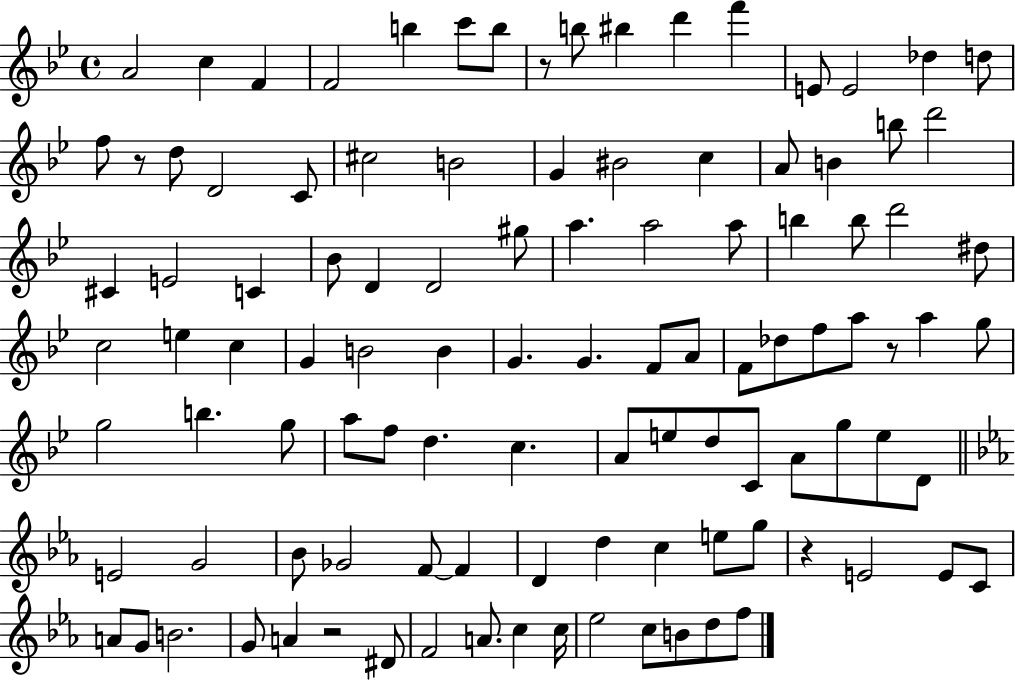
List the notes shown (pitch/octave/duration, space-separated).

A4/h C5/q F4/q F4/h B5/q C6/e B5/e R/e B5/e B#5/q D6/q F6/q E4/e E4/h Db5/q D5/e F5/e R/e D5/e D4/h C4/e C#5/h B4/h G4/q B#4/h C5/q A4/e B4/q B5/e D6/h C#4/q E4/h C4/q Bb4/e D4/q D4/h G#5/e A5/q. A5/h A5/e B5/q B5/e D6/h D#5/e C5/h E5/q C5/q G4/q B4/h B4/q G4/q. G4/q. F4/e A4/e F4/e Db5/e F5/e A5/e R/e A5/q G5/e G5/h B5/q. G5/e A5/e F5/e D5/q. C5/q. A4/e E5/e D5/e C4/e A4/e G5/e E5/e D4/e E4/h G4/h Bb4/e Gb4/h F4/e F4/q D4/q D5/q C5/q E5/e G5/e R/q E4/h E4/e C4/e A4/e G4/e B4/h. G4/e A4/q R/h D#4/e F4/h A4/e. C5/q C5/s Eb5/h C5/e B4/e D5/e F5/e